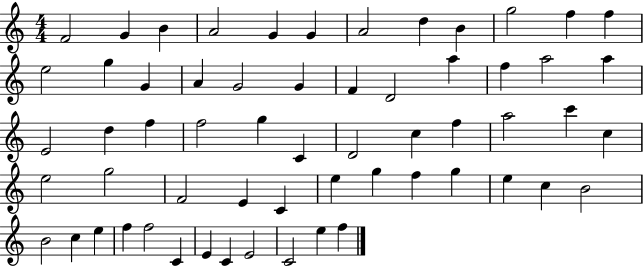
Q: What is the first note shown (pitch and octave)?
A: F4